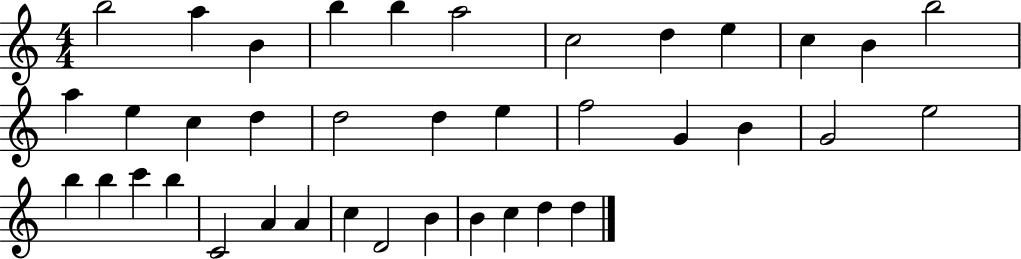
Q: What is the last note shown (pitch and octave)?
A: D5